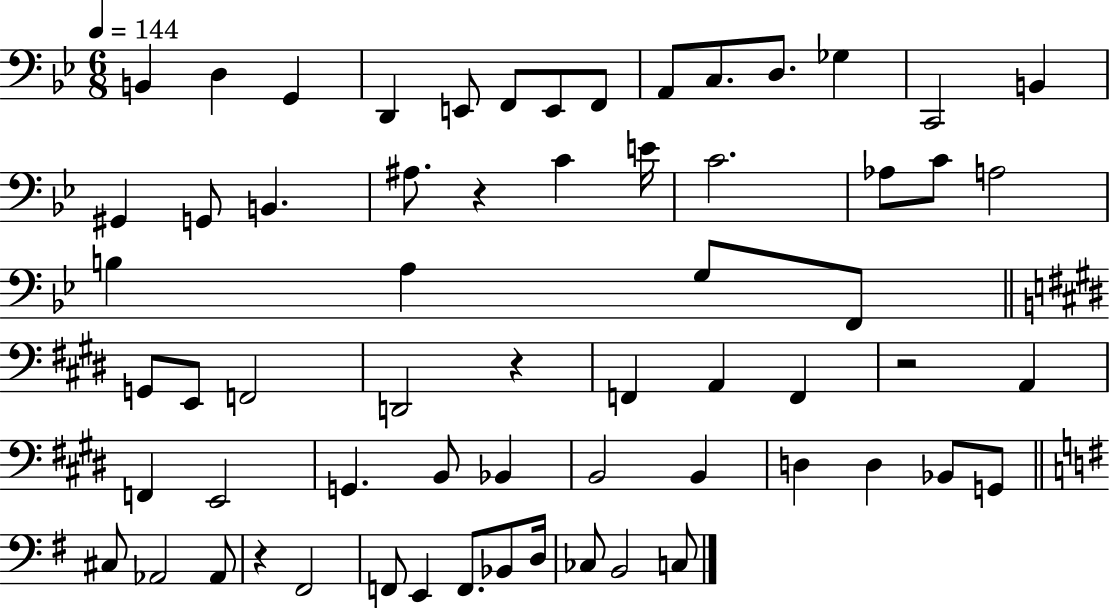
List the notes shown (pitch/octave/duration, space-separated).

B2/q D3/q G2/q D2/q E2/e F2/e E2/e F2/e A2/e C3/e. D3/e. Gb3/q C2/h B2/q G#2/q G2/e B2/q. A#3/e. R/q C4/q E4/s C4/h. Ab3/e C4/e A3/h B3/q A3/q G3/e F2/e G2/e E2/e F2/h D2/h R/q F2/q A2/q F2/q R/h A2/q F2/q E2/h G2/q. B2/e Bb2/q B2/h B2/q D3/q D3/q Bb2/e G2/e C#3/e Ab2/h Ab2/e R/q F#2/h F2/e E2/q F2/e. Bb2/e D3/s Cb3/e B2/h C3/e